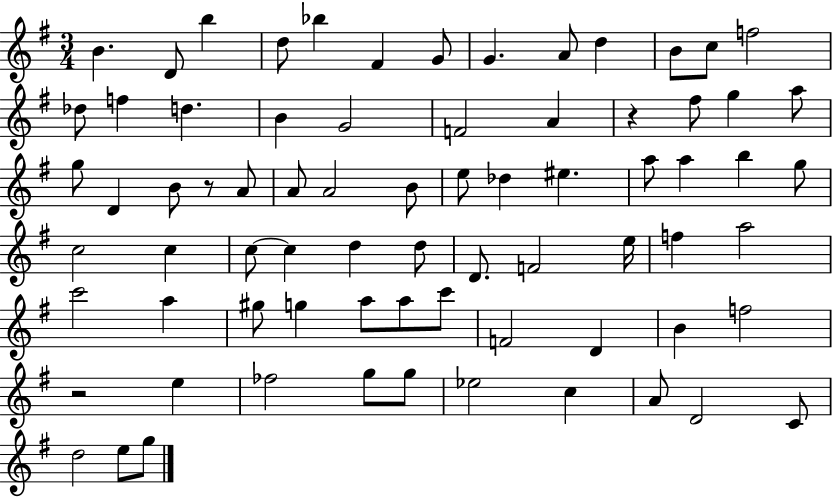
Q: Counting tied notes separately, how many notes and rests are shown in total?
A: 74